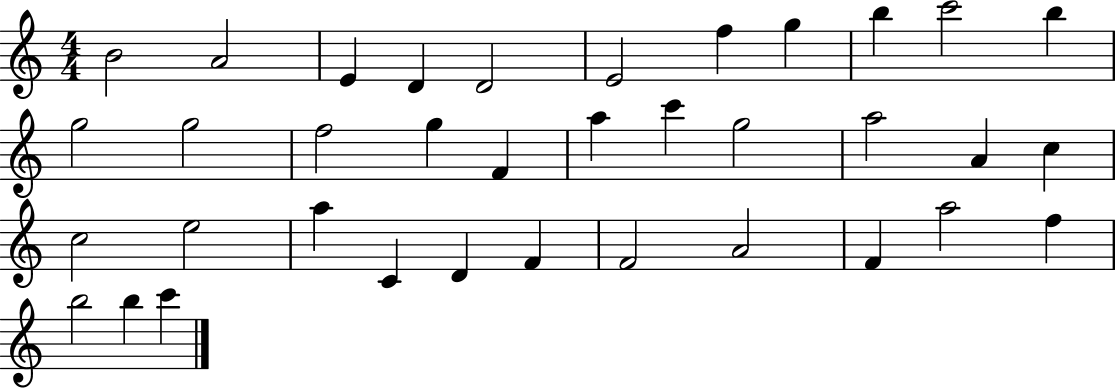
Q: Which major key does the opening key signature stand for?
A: C major